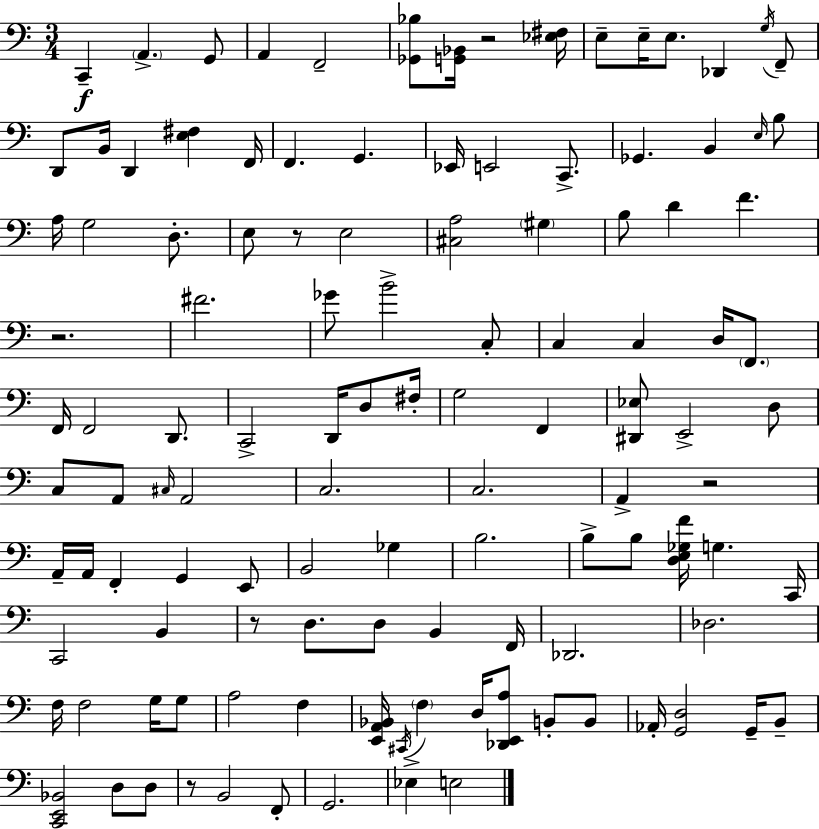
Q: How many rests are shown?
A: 6